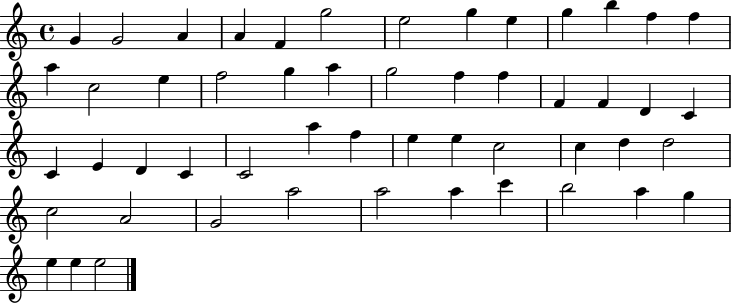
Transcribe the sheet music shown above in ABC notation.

X:1
T:
M:C
L:1/8
K:C
G2 G4 A2 | A2 F2 g4 | e4 g2 e2 | g2 b2 f2 f2 |
a2 c4 e2 | f4 g2 a2 | g4 f2 f2 | F2 F2 D2 C2 |
C2 E2 D2 C2 | C4 a2 f2 | e2 e2 c4 | c2 d2 d4 |
c4 A4 | G4 a4 | a4 a2 c'2 | b4 a2 g2 |
e2 e2 e4 |]